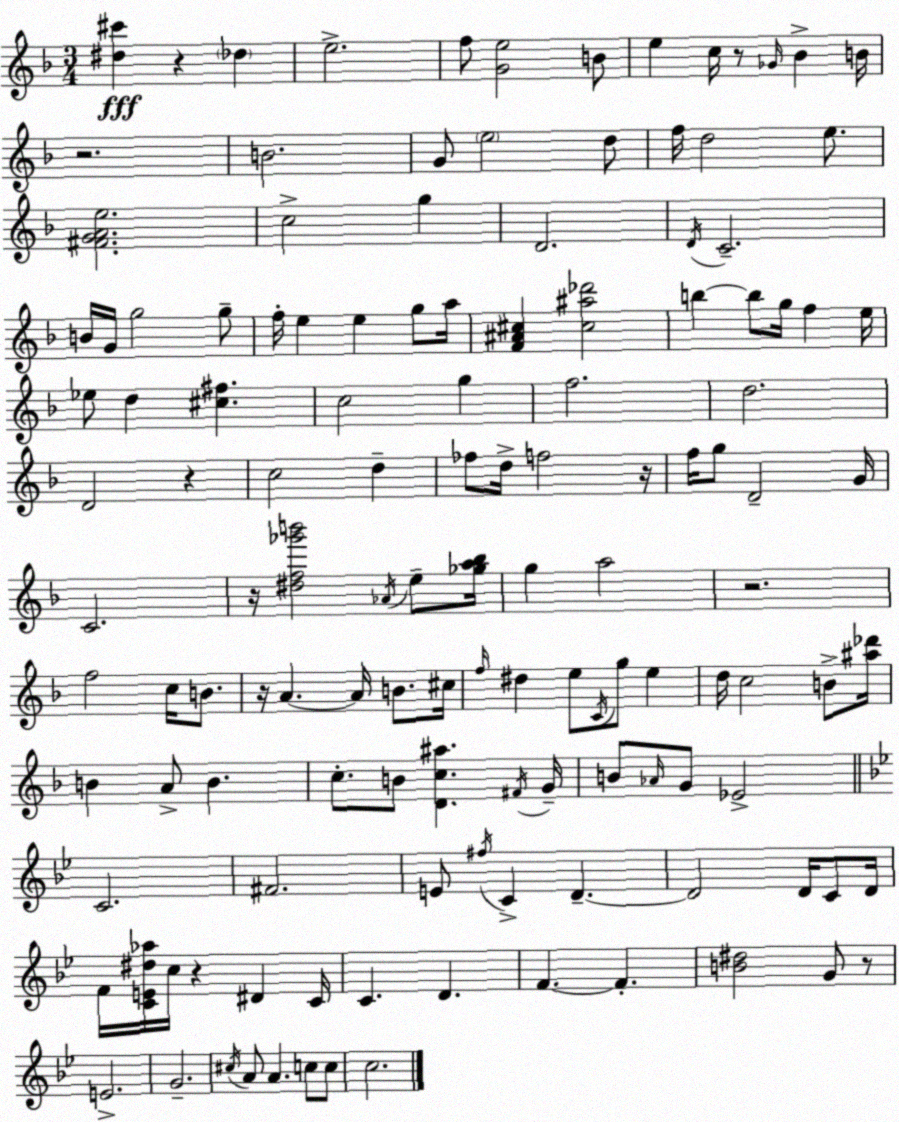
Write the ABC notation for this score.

X:1
T:
M:3/4
L:1/8
K:F
!fff![^d^c']2 z2 _d2 | !accent!e6 | f [Ge]4 =B | e2 c/2 z {_G/2} !accent!B2 =B/2 |
z6 | =B6 | G e4 d | f/2 d4 e3/2 |
[^FGAe]6 | !accent!c4 g2 | D6 | {/D/2} !tenuto!C6 |
=B/2 G/2 g4 !tenuto!g | .f/2 e2 e2 g a/2 | [F^A^c]2 [^c^a_d']4 | =b2- =b g/2 f2 e/2 |
_e d2 [^c^f]3 | c4 g2 | f6 | d6 |
D4 z2 | c4 !tenuto!d2 | _f !accent!d/2 =f4 z/2 | f/2 g !tenuto!D4 G/2 |
C6 | z/2 [^df_g'=b']4 {/_A/2} !tenuto!e [_g=a_b]/2 | g2 a4 | z6 |
f4 c/2 =B3/2 | z/2 A3- A/2 =B3/2 ^c/2 | {f/2} ^d2 e {/C/2} g e2 | d/2 c4 !accent!=B [^a_d']/2 |
=B2 !accent!A =B3 | .c3/2 =B [Dc^a]3 {/^F/2} !tenuto!G/2 | =B {_A/2} G !accent!_E4 ||
K:Bb
C6 | ^F6 | =E {/^f/2} !accent!C2 !tenuto!D3- | D4 D/2 C D/2 |
F/2 [C=E^d_a]/2 c/2 z2 ^D2 C/2 | C3 D3 | F3- .F3 | [=B^d]4 G z |
!accent!=E6 | !tenuto!G6 | {/^c/2} A A3 =c =c | c6 |]